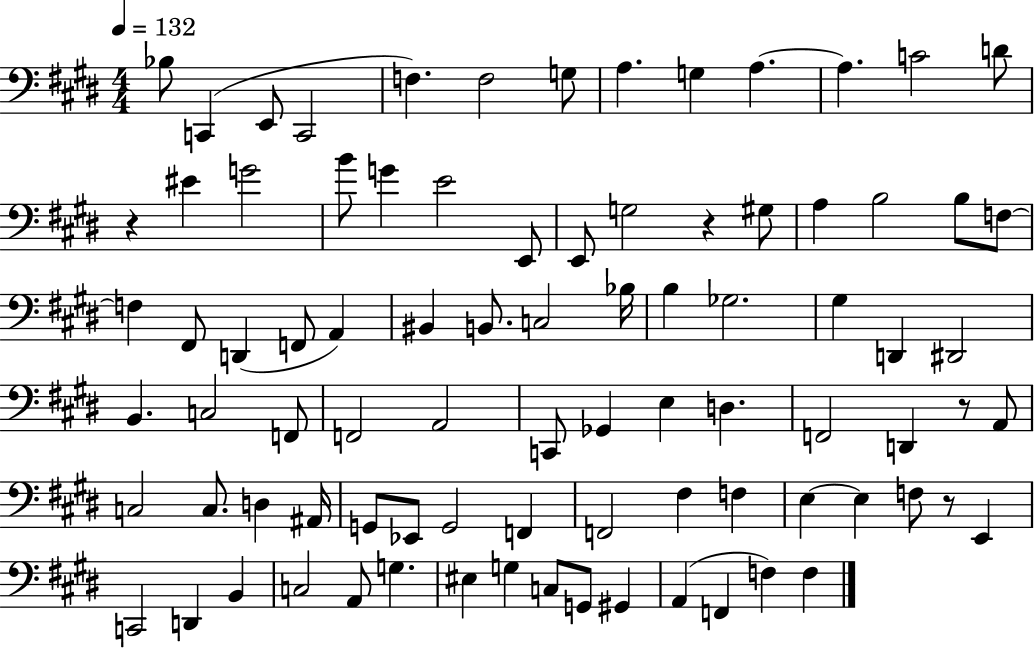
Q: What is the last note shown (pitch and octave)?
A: F3